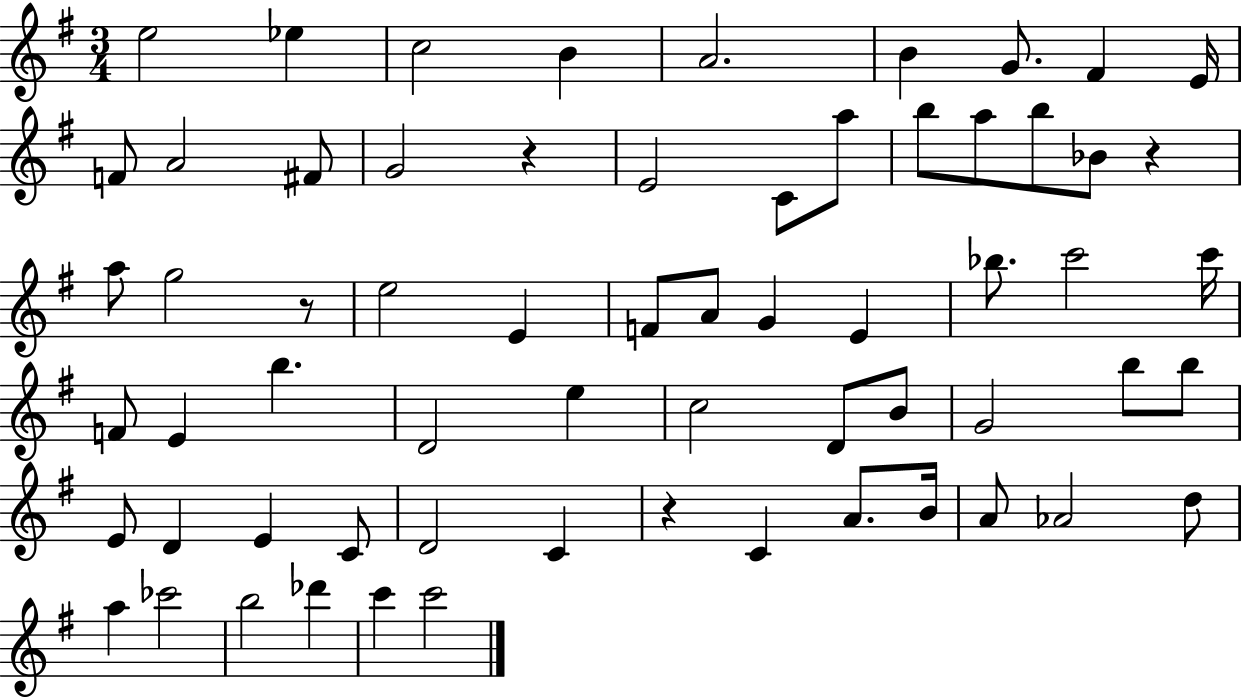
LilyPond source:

{
  \clef treble
  \numericTimeSignature
  \time 3/4
  \key g \major
  e''2 ees''4 | c''2 b'4 | a'2. | b'4 g'8. fis'4 e'16 | \break f'8 a'2 fis'8 | g'2 r4 | e'2 c'8 a''8 | b''8 a''8 b''8 bes'8 r4 | \break a''8 g''2 r8 | e''2 e'4 | f'8 a'8 g'4 e'4 | bes''8. c'''2 c'''16 | \break f'8 e'4 b''4. | d'2 e''4 | c''2 d'8 b'8 | g'2 b''8 b''8 | \break e'8 d'4 e'4 c'8 | d'2 c'4 | r4 c'4 a'8. b'16 | a'8 aes'2 d''8 | \break a''4 ces'''2 | b''2 des'''4 | c'''4 c'''2 | \bar "|."
}